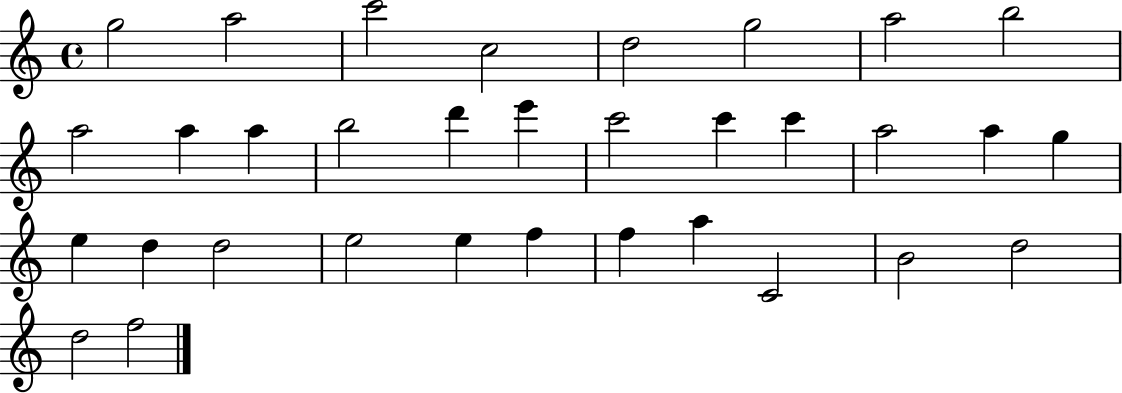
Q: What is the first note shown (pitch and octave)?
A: G5